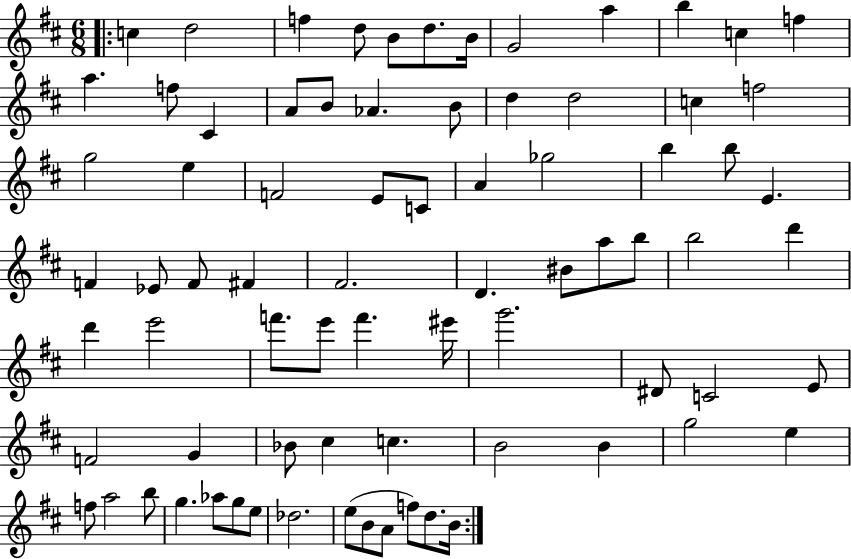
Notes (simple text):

C5/q D5/h F5/q D5/e B4/e D5/e. B4/s G4/h A5/q B5/q C5/q F5/q A5/q. F5/e C#4/q A4/e B4/e Ab4/q. B4/e D5/q D5/h C5/q F5/h G5/h E5/q F4/h E4/e C4/e A4/q Gb5/h B5/q B5/e E4/q. F4/q Eb4/e F4/e F#4/q F#4/h. D4/q. B#4/e A5/e B5/e B5/h D6/q D6/q E6/h F6/e. E6/e F6/q. E#6/s G6/h. D#4/e C4/h E4/e F4/h G4/q Bb4/e C#5/q C5/q. B4/h B4/q G5/h E5/q F5/e A5/h B5/e G5/q. Ab5/e G5/e E5/e Db5/h. E5/e B4/e A4/e F5/e D5/e. B4/s